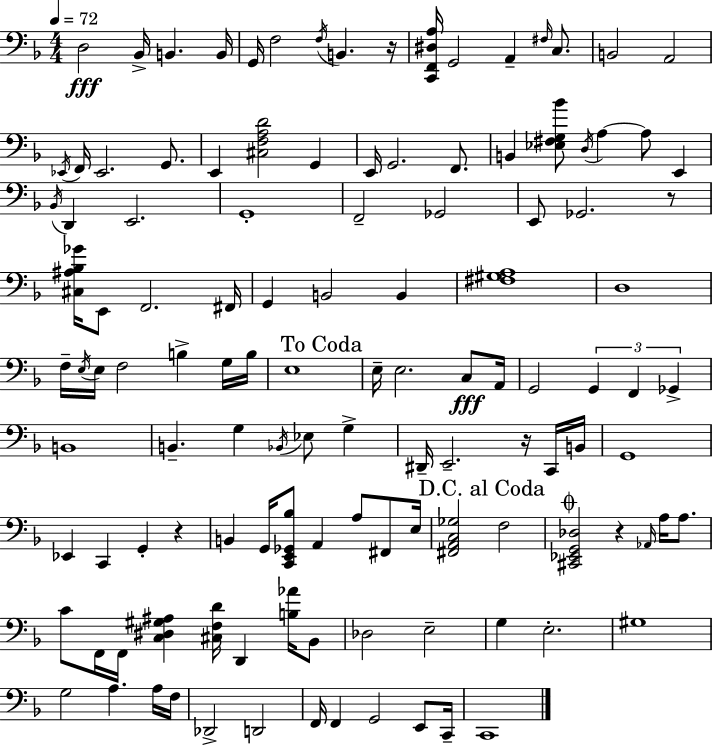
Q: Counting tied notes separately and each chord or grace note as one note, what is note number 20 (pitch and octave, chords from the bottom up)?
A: E2